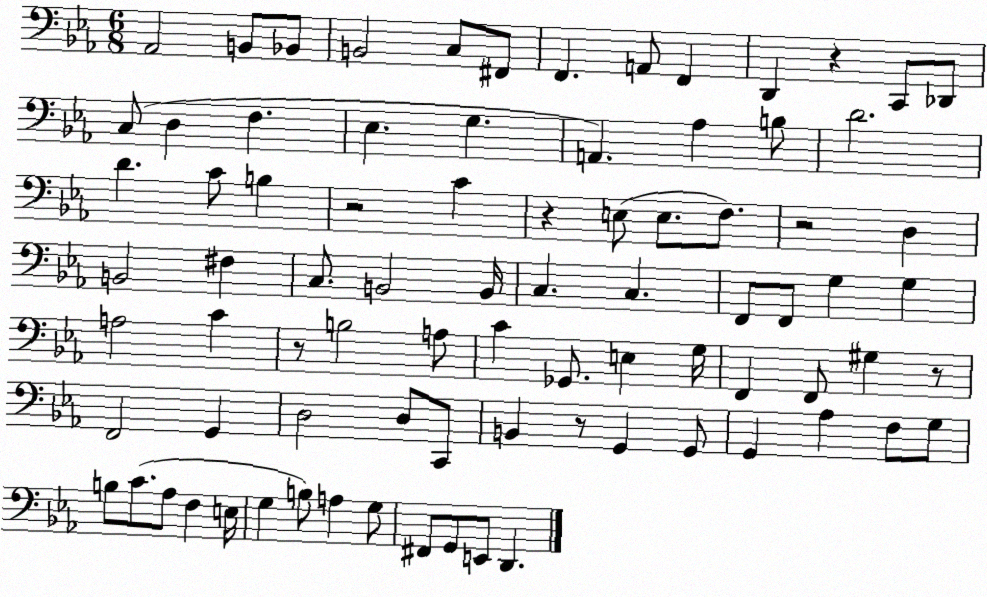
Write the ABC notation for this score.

X:1
T:
M:6/8
L:1/8
K:Eb clef=bass
A,,4 =B,, _B,, | =B,,4 C, ^F,, | F,,3 =A,, F,,2 | D,,2 z2 C,, _D,, |
(C, D,2 F,3 | E,3 G,3 | =A,,3) _A,2 =B, | D6 |
D3 C =B,2 | z4 C2 | z2 (=E, =E,3/2 F,3/2) | z4 D,2 |
=B,,4 ^F,2 | C,3/2 =B,,4 =B,,/2 | C,3 C,3 | F,, F,, G,2 G,2 |
=A,4 C2 | z =B,4 =A, | C2 _G,,3/2 =E,2 =G,/2 | F,,2 F,, ^G,2 z |
F,,4 G,,2 | D,4 D, C,, | =B,,2 z G,,2 G,, | G,,2 A,2 F, G, |
=B, (C3/2 A, F,2 =E,/2 | G,2 =B,) =A,2 G, | ^F,, G,, =E,, D,,3 |]